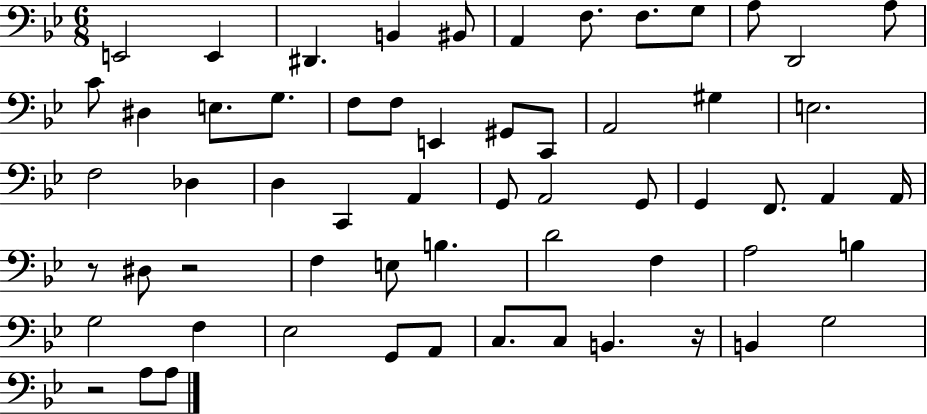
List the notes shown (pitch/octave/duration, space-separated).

E2/h E2/q D#2/q. B2/q B#2/e A2/q F3/e. F3/e. G3/e A3/e D2/h A3/e C4/e D#3/q E3/e. G3/e. F3/e F3/e E2/q G#2/e C2/e A2/h G#3/q E3/h. F3/h Db3/q D3/q C2/q A2/q G2/e A2/h G2/e G2/q F2/e. A2/q A2/s R/e D#3/e R/h F3/q E3/e B3/q. D4/h F3/q A3/h B3/q G3/h F3/q Eb3/h G2/e A2/e C3/e. C3/e B2/q. R/s B2/q G3/h R/h A3/e A3/e